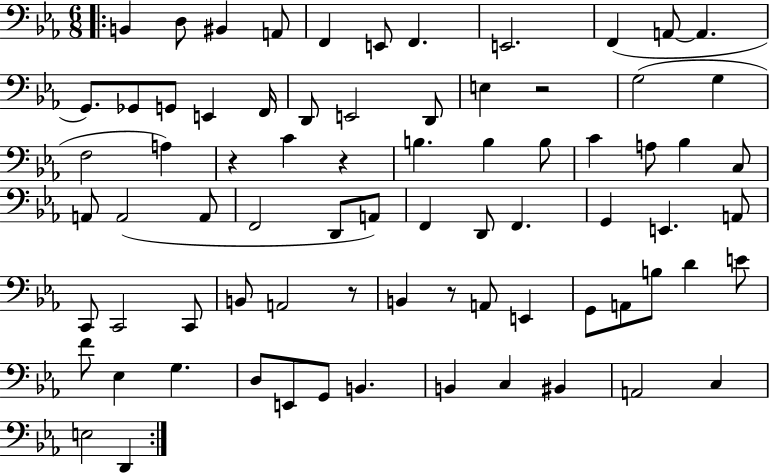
{
  \clef bass
  \numericTimeSignature
  \time 6/8
  \key ees \major
  \repeat volta 2 { \bar ".|:" b,4 d8 bis,4 a,8 | f,4 e,8 f,4. | e,2. | f,4( a,8~ a,4. | \break g,8.) ges,8 g,8 e,4 f,16 | d,8 e,2 d,8 | e4 r2 | g2( g4 | \break f2 a4) | r4 c'4 r4 | b4. b4 b8 | c'4 a8 bes4 c8 | \break a,8 a,2( a,8 | f,2 d,8 a,8) | f,4 d,8 f,4. | g,4 e,4. a,8 | \break c,8 c,2 c,8 | b,8 a,2 r8 | b,4 r8 a,8 e,4 | g,8 a,8 b8 d'4 e'8 | \break f'8 ees4 g4. | d8 e,8 g,8 b,4. | b,4 c4 bis,4 | a,2 c4 | \break e2 d,4 | }
}